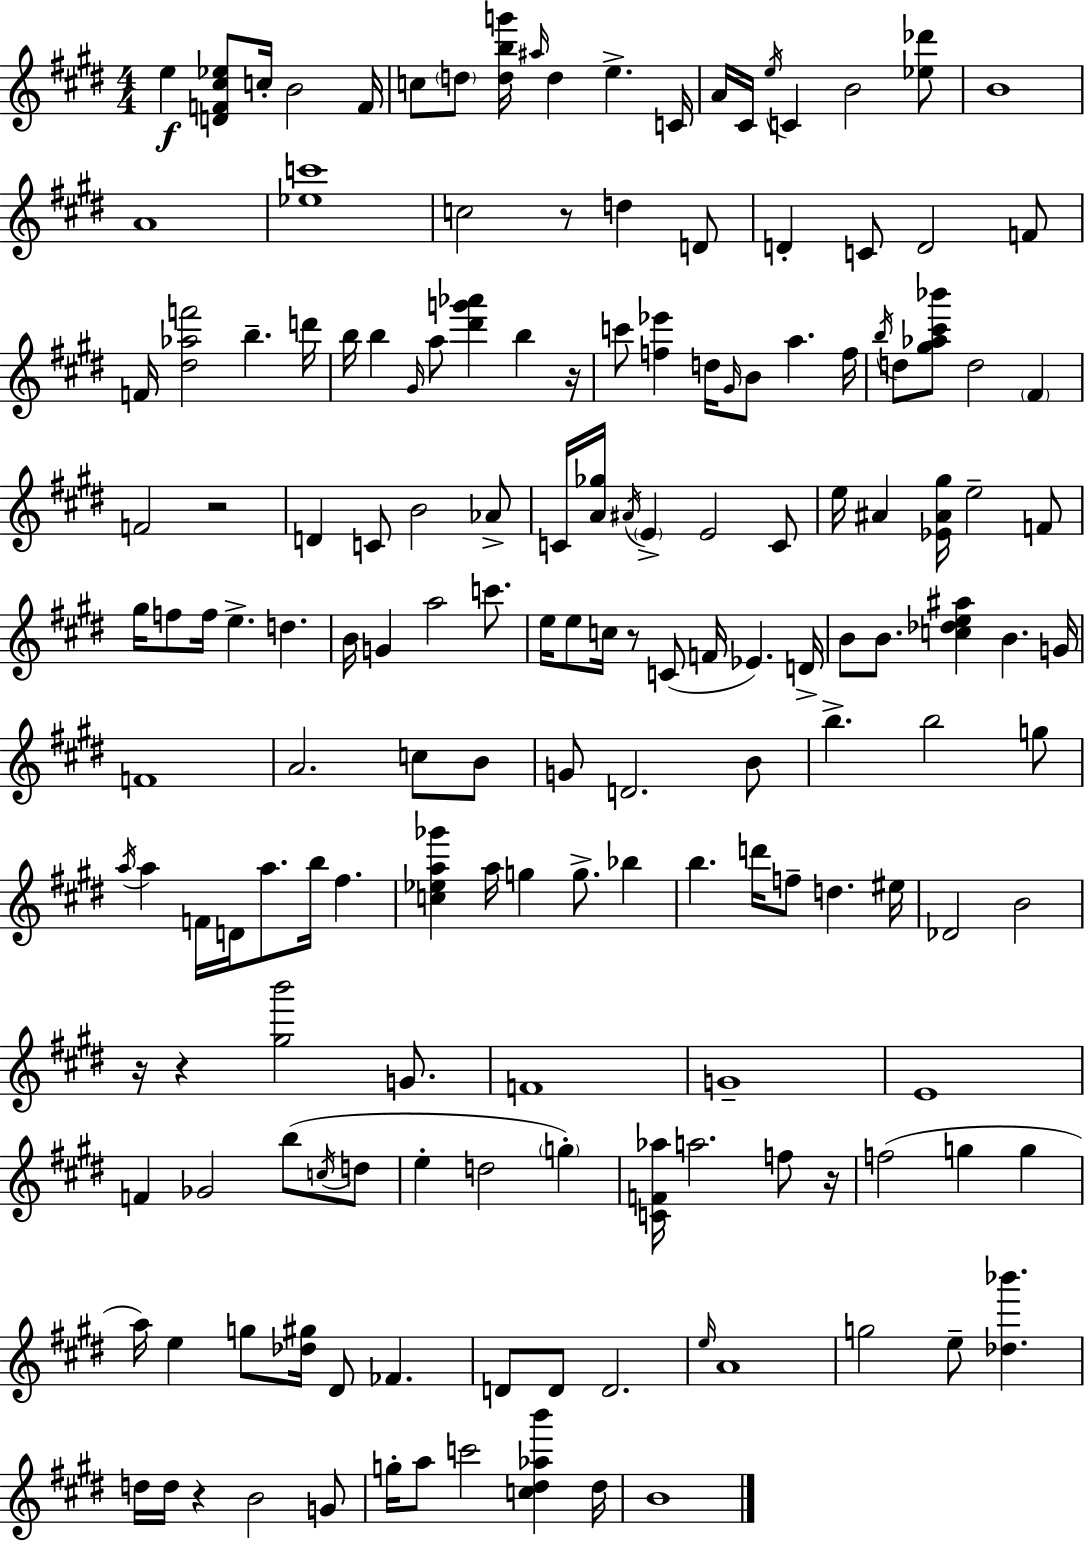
{
  \clef treble
  \numericTimeSignature
  \time 4/4
  \key e \major
  e''4\f <d' f' cis'' ees''>8 c''16-. b'2 f'16 | c''8 \parenthesize d''8 <d'' b'' g'''>16 \grace { ais''16 } d''4 e''4.-> c'16 | a'16 cis'16 \acciaccatura { e''16 } c'4 b'2 <ees'' des'''>8 | b'1 | \break a'1 | <ees'' c'''>1 | c''2 r8 d''4 d'8 | d'4-. c'8 d'2 f'8 | \break f'16 <dis'' aes'' f'''>2 b''4.-- d'''16 | b''16 b''4 \grace { gis'16 } a''8 <dis''' g''' aes'''>4 b''4 r16 | c'''8 <f'' ees'''>4 d''16 \grace { gis'16 } b'8 a''4. f''16 | \acciaccatura { b''16 } d''8 <gis'' aes'' cis''' bes'''>8 d''2 \parenthesize fis'4 | \break f'2 r2 | d'4 c'8 b'2 aes'8-> | c'16 <a' ges''>16 \acciaccatura { ais'16 } \parenthesize e'4-> e'2 c'8 | e''16 ais'4 <ees' ais' gis''>16 e''2-- f'8 | \break gis''16 f''8 f''16 e''4.-> d''4. | b'16 g'4 a''2 c'''8. | e''16 e''8 c''16 r8 c'8( f'16 ees'4.) d'16-> | b'8 b'8. <c'' des'' e'' ais''>4 b'4. g'16 | \break f'1 | a'2. c''8 b'8 | g'8 d'2. b'8 | b''4.-> b''2 g''8 | \break \acciaccatura { a''16 } a''4 f'16 d'16 a''8. b''16 fis''4. | <c'' ees'' a'' ges'''>4 a''16 g''4 g''8.-> bes''4 | b''4. d'''16 f''8-- d''4. eis''16 | des'2 b'2 | \break r16 r4 <gis'' b'''>2 g'8. | f'1 | g'1-- | e'1 | \break f'4 ges'2 b''8( \acciaccatura { c''16 } d''8 | e''4-. d''2 \parenthesize g''4-.) | <c' f' aes''>16 a''2. f''8 r16 | f''2( g''4 g''4 | \break a''16) e''4 g''8 <des'' gis''>16 dis'8 fes'4. | d'8 d'8 d'2. | \grace { e''16 } a'1 | g''2 e''8-- <des'' bes'''>4. | \break d''16 d''16 r4 b'2 g'8 | g''16-. a''8 c'''2 <c'' dis'' aes'' b'''>4 dis''16 | b'1 | \bar "|."
}